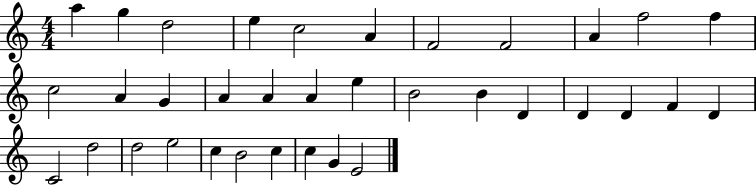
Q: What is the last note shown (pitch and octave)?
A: E4